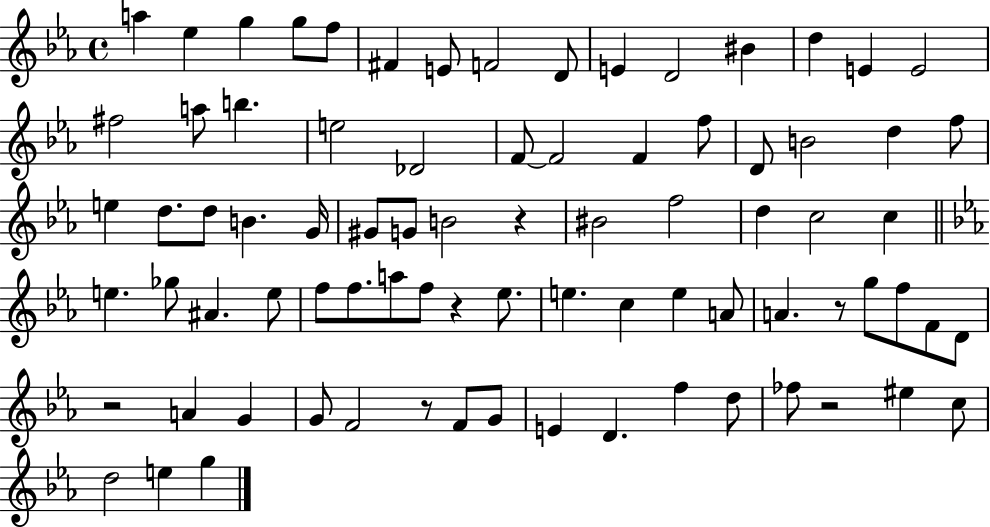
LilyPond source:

{
  \clef treble
  \time 4/4
  \defaultTimeSignature
  \key ees \major
  a''4 ees''4 g''4 g''8 f''8 | fis'4 e'8 f'2 d'8 | e'4 d'2 bis'4 | d''4 e'4 e'2 | \break fis''2 a''8 b''4. | e''2 des'2 | f'8~ f'2 f'4 f''8 | d'8 b'2 d''4 f''8 | \break e''4 d''8. d''8 b'4. g'16 | gis'8 g'8 b'2 r4 | bis'2 f''2 | d''4 c''2 c''4 | \break \bar "||" \break \key ees \major e''4. ges''8 ais'4. e''8 | f''8 f''8. a''8 f''8 r4 ees''8. | e''4. c''4 e''4 a'8 | a'4. r8 g''8 f''8 f'8 d'8 | \break r2 a'4 g'4 | g'8 f'2 r8 f'8 g'8 | e'4 d'4. f''4 d''8 | fes''8 r2 eis''4 c''8 | \break d''2 e''4 g''4 | \bar "|."
}